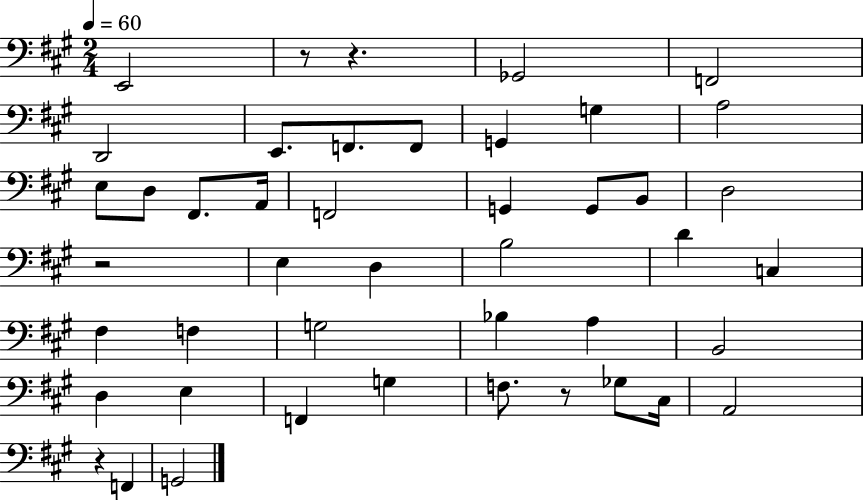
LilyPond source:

{
  \clef bass
  \numericTimeSignature
  \time 2/4
  \key a \major
  \tempo 4 = 60
  e,2 | r8 r4. | ges,2 | f,2 | \break d,2 | e,8. f,8. f,8 | g,4 g4 | a2 | \break e8 d8 fis,8. a,16 | f,2 | g,4 g,8 b,8 | d2 | \break r2 | e4 d4 | b2 | d'4 c4 | \break fis4 f4 | g2 | bes4 a4 | b,2 | \break d4 e4 | f,4 g4 | f8. r8 ges8 cis16 | a,2 | \break r4 f,4 | g,2 | \bar "|."
}